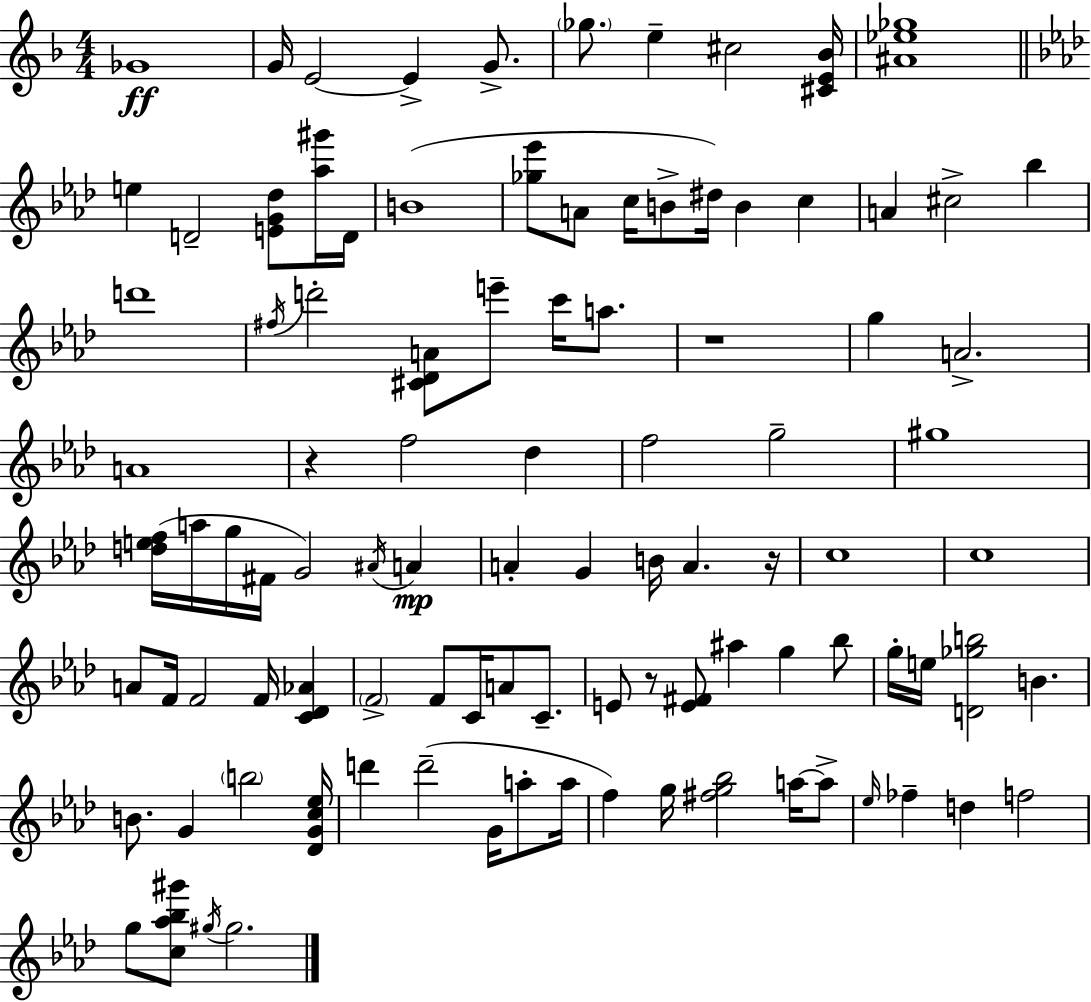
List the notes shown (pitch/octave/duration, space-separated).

Gb4/w G4/s E4/h E4/q G4/e. Gb5/e. E5/q C#5/h [C#4,E4,Bb4]/s [A#4,Eb5,Gb5]/w E5/q D4/h [E4,G4,Db5]/e [Ab5,G#6]/s D4/s B4/w [Gb5,Eb6]/e A4/e C5/s B4/e D#5/s B4/q C5/q A4/q C#5/h Bb5/q D6/w {F#5/s} D6/h [C#4,Db4,A4]/e E6/e C6/s A5/e. R/w G5/q A4/h. A4/w R/q F5/h Db5/q F5/h G5/h G#5/w [D5,E5,F5]/s A5/s G5/s F#4/s G4/h {A#4/s} A4/q A4/q G4/q B4/s A4/q. R/s C5/w C5/w A4/e F4/s F4/h F4/s [C4,Db4,Ab4]/q F4/h F4/e C4/s A4/e C4/e. E4/e R/e [E4,F#4]/e A#5/q G5/q Bb5/e G5/s E5/s [D4,Gb5,B5]/h B4/q. B4/e. G4/q B5/h [Db4,G4,C5,Eb5]/s D6/q D6/h G4/s A5/e A5/s F5/q G5/s [F#5,G5,Bb5]/h A5/s A5/e {Eb5/s} Fb5/q D5/q F5/h G5/e [C5,Ab5,Bb5,G#6]/e {G#5/s} G#5/h.